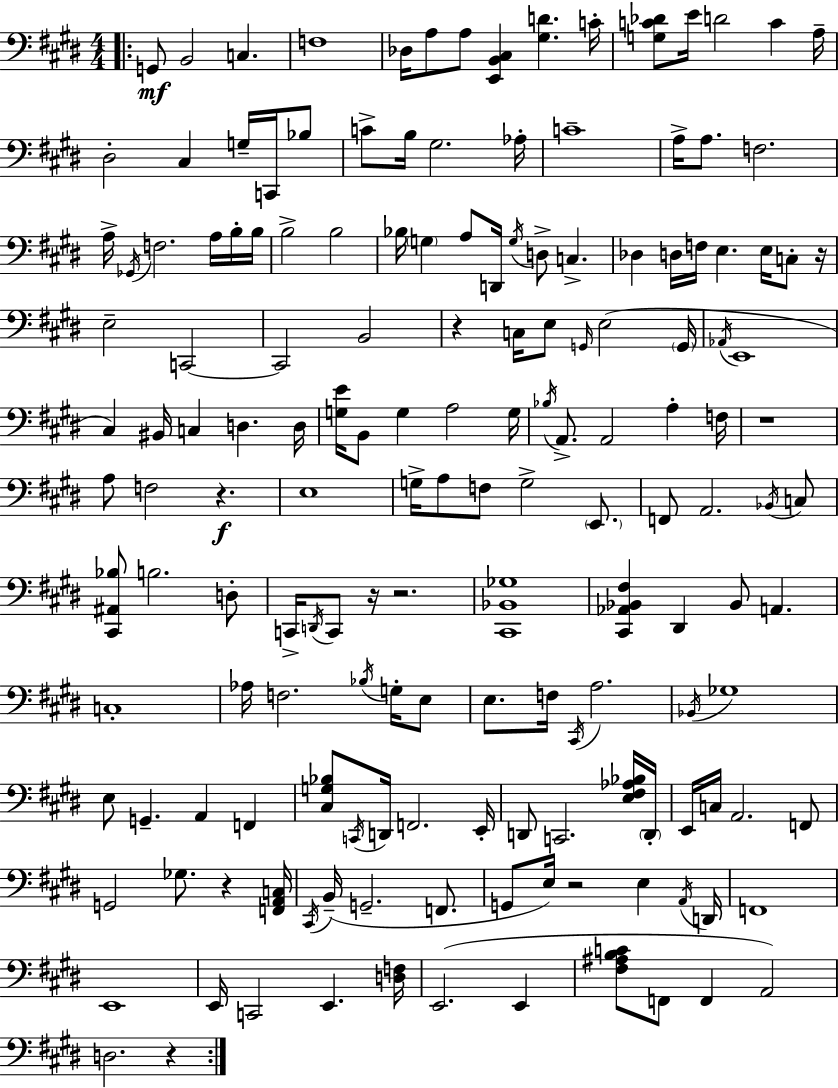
X:1
T:
M:4/4
L:1/8
K:E clef=bass
|: !mf!=G,, B,,4 =C,3 | =F,8 | _D,/2 A, A, [E,,B,,C,]2 [G,=D]3 .=C/2 | [=G,=C_D] E/2 =D4 =C2 !tenuto!A,/2 |
.D,4 C,2 !tenuto!=G,/2 =C,,/2 _B, | !accent!=C B,/2 G,6 ._A,/2 | !tenuto!=C8 | !accent!A,/2 A,3/2 =F,6 |
!accent!A,/2 {/_G,,/2} =F,6 A,/2 .B,/2 B,/2 | !accent!B,4 B,4 | _B,/2 =G,2 A, =D,,/2 {/=G,/2} !accent!=D, !accent!=C,3 | _D,2 =D,/2 =F,/2 E,3 E,/2 .=C, z/2 |
!tenuto!E,4 =C,,4- | =C,,4 B,,4 | z2 =C,/2 E, {=G,,/2} (E,4 =G,,/2 | {/_A,,/2} E,,8 |
C,2) ^B,,/2 =C,2 =D,3 =D,/2 | [=G,E]/2 B,, =G,2 A,4 =G,/2 | {/_B,/2} !accent!A,,3/2 A,,4 .A,2 =F,/2 | z8 |
A, =F,4 !f!z3 | E,8 | !accent!=G,/2 A, =F, !accent!=G,4 E,,3/2 | =F,, A,,6 {/_B,,/2} =C, |
[C,,^A,,_B,] =B,6 .=D, | !accent!=C,,/2 {/=D,,/2} =C,, z/2 z6 | [C,,_B,,_G,]8 | [C,,_A,,_B,,F,]2 D,,2 _B,, =A,,3 |
.=C,8 | _A,/2 =F,6 {/_B,/2} .=G,/2 E, | E,3/2 =F,/2 {/C,,/2} A,6 | {/_B,,/2} _G,8 |
E, !tenuto!=G,,3 A,,2 =F,,2 | [C,=G,_B,] {/=C,,/2} =D,,/2 =F,,6 .E,,/2 | =D,, =C,,6 [E,F,_A,_B,]/2 .=D,,/2 | E,,/2 =C,/2 A,,6 =F,, |
=G,,4 _G,3/2 z2 [=F,,A,,=C,]/2 | {/C,,/2} (!tenuto!B,,/2 !tenuto!=G,,6 =F,,3/2 | =G,, E,/2) z4 E,2 {/A,,/2} =D,,/2 | =F,,8 |
E,,8 | E,,/2 =C,,4 E,,3 [=D,=F,]/2 | (E,,6 E,,2 | [F,^A,B,=C] =F,, =F,,2 =A,,4) |
=D,6 z2 :|